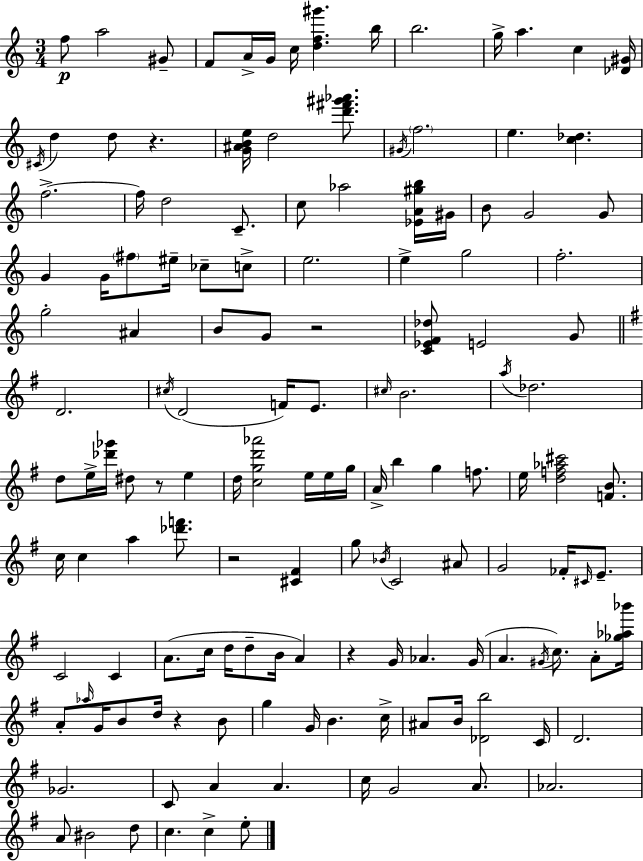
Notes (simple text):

F5/e A5/h G#4/e F4/e A4/s G4/s C5/s [D5,F5,G#6]/q. B5/s B5/h. G5/s A5/q. C5/q [Db4,G#4]/s {C#4/s} D5/q D5/e R/q. [G4,A#4,B4,E5]/s D5/h [D6,F#6,G#6,Ab6]/e. {G#4/s} F5/h. E5/q. [C5,Db5]/q. F5/h. F5/s D5/h C4/e. C5/e Ab5/h [Eb4,A4,G#5,B5]/s G#4/s B4/e G4/h G4/e G4/q G4/s F#5/e E#5/s Cb5/e C5/e E5/h. E5/q G5/h F5/h. G5/h A#4/q B4/e G4/e R/h [C4,Eb4,F4,Db5]/e E4/h G4/e D4/h. {C#5/s} D4/h F4/s E4/e. {C#5/s} B4/h. {A5/s} Db5/h. D5/e E5/s [Db6,Gb6]/s D#5/e R/e E5/q D5/s [C5,G5,D6,Ab6]/h E5/s E5/s G5/s A4/s B5/q G5/q F5/e. E5/s [D5,F5,Ab5,C#6]/h [F4,B4]/e. C5/s C5/q A5/q [Db6,F6]/e. R/h [C#4,F#4]/q G5/e {Bb4/s} C4/h A#4/e G4/h Fb4/s {C#4/s} E4/e. C4/h C4/q A4/e. C5/s D5/s D5/e B4/s A4/q R/q G4/s Ab4/q. G4/s A4/q. {G#4/s} C5/e. A4/e [Gb5,Ab5,Bb6]/s A4/e {Ab5/s} G4/s B4/e D5/s R/q B4/e G5/q G4/s B4/q. C5/s A#4/e B4/s [Db4,B5]/h C4/s D4/h. Gb4/h. C4/e A4/q A4/q. C5/s G4/h A4/e. Ab4/h. A4/e B#4/h D5/e C5/q. C5/q E5/e